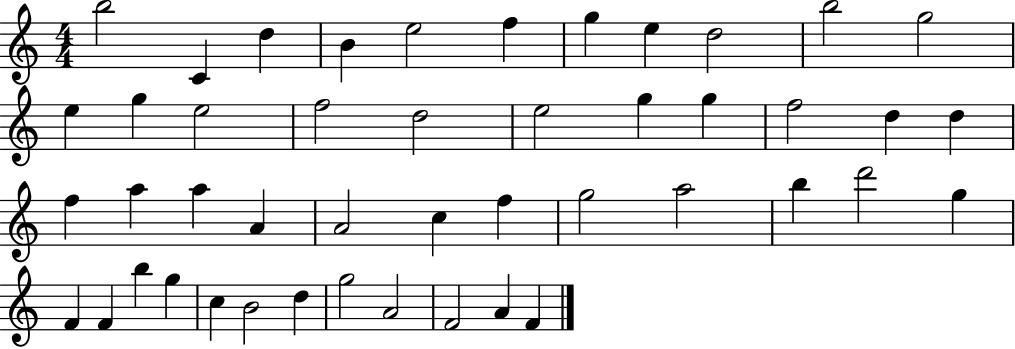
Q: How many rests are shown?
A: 0